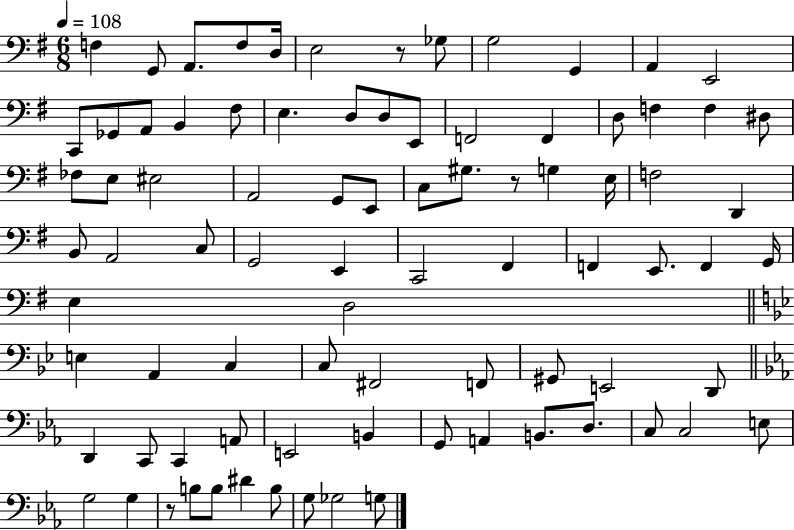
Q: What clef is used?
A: bass